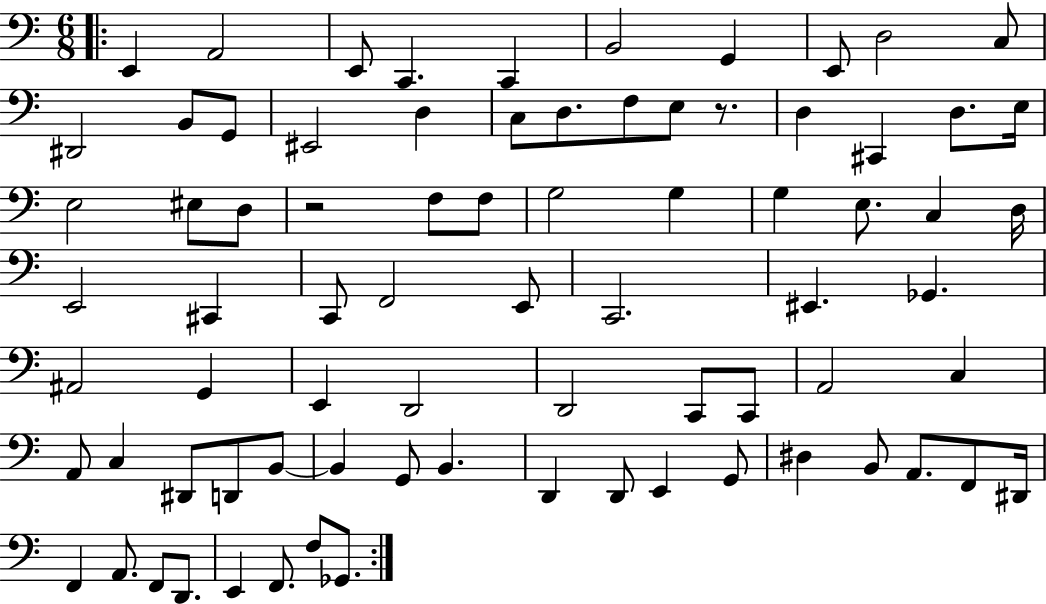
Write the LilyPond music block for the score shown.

{
  \clef bass
  \numericTimeSignature
  \time 6/8
  \key c \major
  \repeat volta 2 { \bar ".|:" e,4 a,2 | e,8 c,4. c,4 | b,2 g,4 | e,8 d2 c8 | \break dis,2 b,8 g,8 | eis,2 d4 | c8 d8. f8 e8 r8. | d4 cis,4 d8. e16 | \break e2 eis8 d8 | r2 f8 f8 | g2 g4 | g4 e8. c4 d16 | \break e,2 cis,4 | c,8 f,2 e,8 | c,2. | eis,4. ges,4. | \break ais,2 g,4 | e,4 d,2 | d,2 c,8 c,8 | a,2 c4 | \break a,8 c4 dis,8 d,8 b,8~ | b,4 g,8 b,4. | d,4 d,8 e,4 g,8 | dis4 b,8 a,8. f,8 dis,16 | \break f,4 a,8. f,8 d,8. | e,4 f,8. f8 ges,8. | }
}